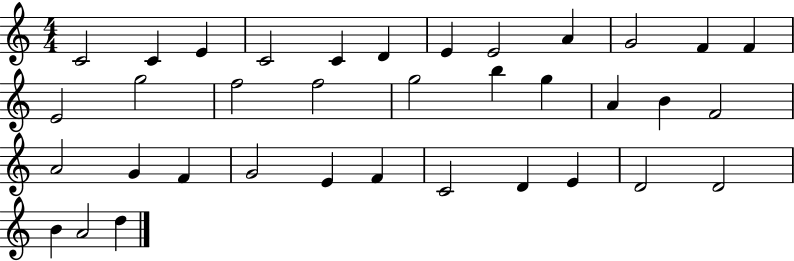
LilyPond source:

{
  \clef treble
  \numericTimeSignature
  \time 4/4
  \key c \major
  c'2 c'4 e'4 | c'2 c'4 d'4 | e'4 e'2 a'4 | g'2 f'4 f'4 | \break e'2 g''2 | f''2 f''2 | g''2 b''4 g''4 | a'4 b'4 f'2 | \break a'2 g'4 f'4 | g'2 e'4 f'4 | c'2 d'4 e'4 | d'2 d'2 | \break b'4 a'2 d''4 | \bar "|."
}